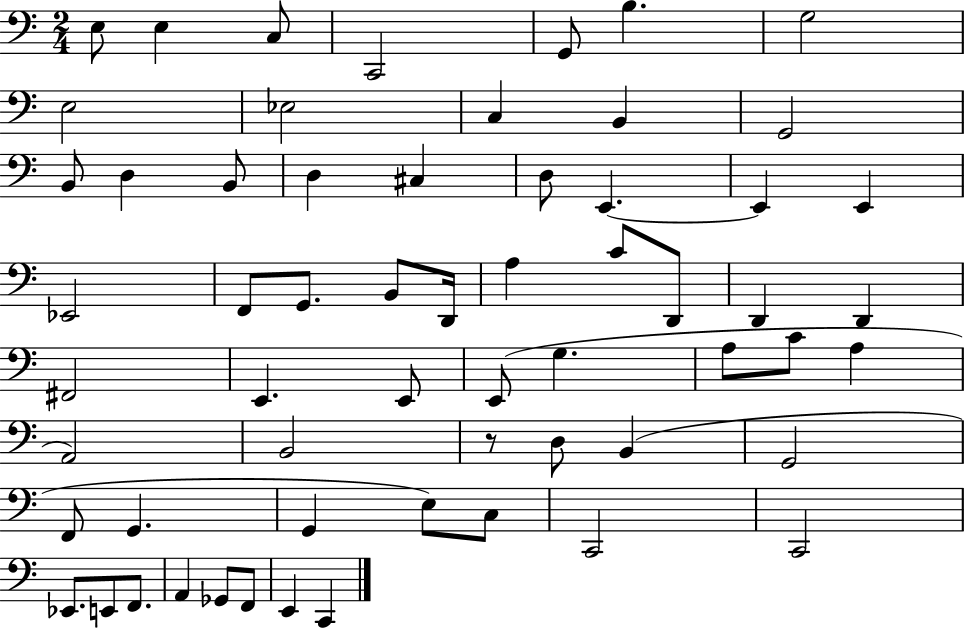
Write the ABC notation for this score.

X:1
T:
M:2/4
L:1/8
K:C clef=bass
E, E,2 C, | C,,4 | G,, B,3 | G,4 |
E,4 | _E,4 | C,2 B,,2 | G,,4 |
B,, D,2 B,, | D,2 ^C,2 | D, E,,3- | E,,2 E,,2 |
_E,,4 | F,, G,,3/2 B,, D,,/2 | A,2 C D,, | D,,2 D,,2 |
^F,,4 | E,,3 E,, | (E,, G,3 | A, C A,2 |
A,,4) | B,,4 | z D, (B,,2 | G,,4 |
F,, G,,3 | G,,2 E,) C, | C,,4 | C,,4 |
_E,,3/2 =E,, F,,3/2 | A,,2 _G,, F,, | E,,2 C,,2 |]